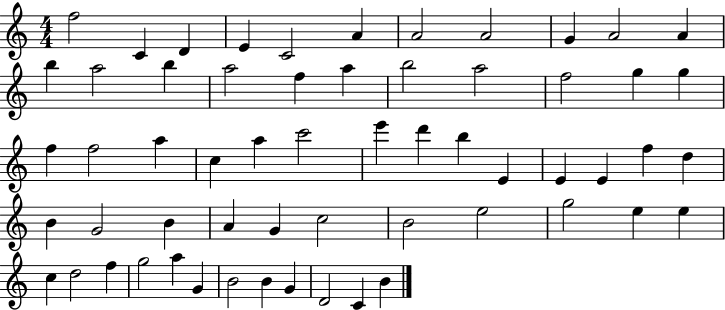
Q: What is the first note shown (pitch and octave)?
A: F5